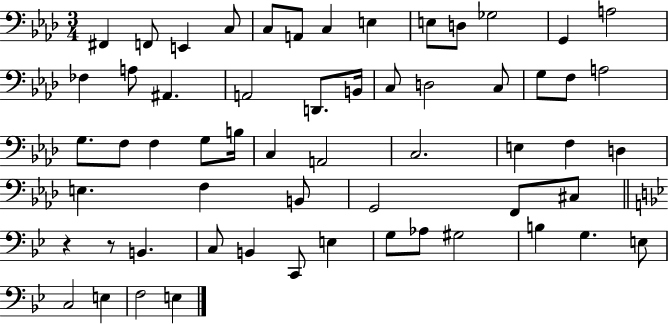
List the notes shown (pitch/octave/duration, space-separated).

F#2/q F2/e E2/q C3/e C3/e A2/e C3/q E3/q E3/e D3/e Gb3/h G2/q A3/h Fb3/q A3/e A#2/q. A2/h D2/e. B2/s C3/e D3/h C3/e G3/e F3/e A3/h G3/e. F3/e F3/q G3/e B3/s C3/q A2/h C3/h. E3/q F3/q D3/q E3/q. F3/q B2/e G2/h F2/e C#3/e R/q R/e B2/q. C3/e B2/q C2/e E3/q G3/e Ab3/e G#3/h B3/q G3/q. E3/e C3/h E3/q F3/h E3/q